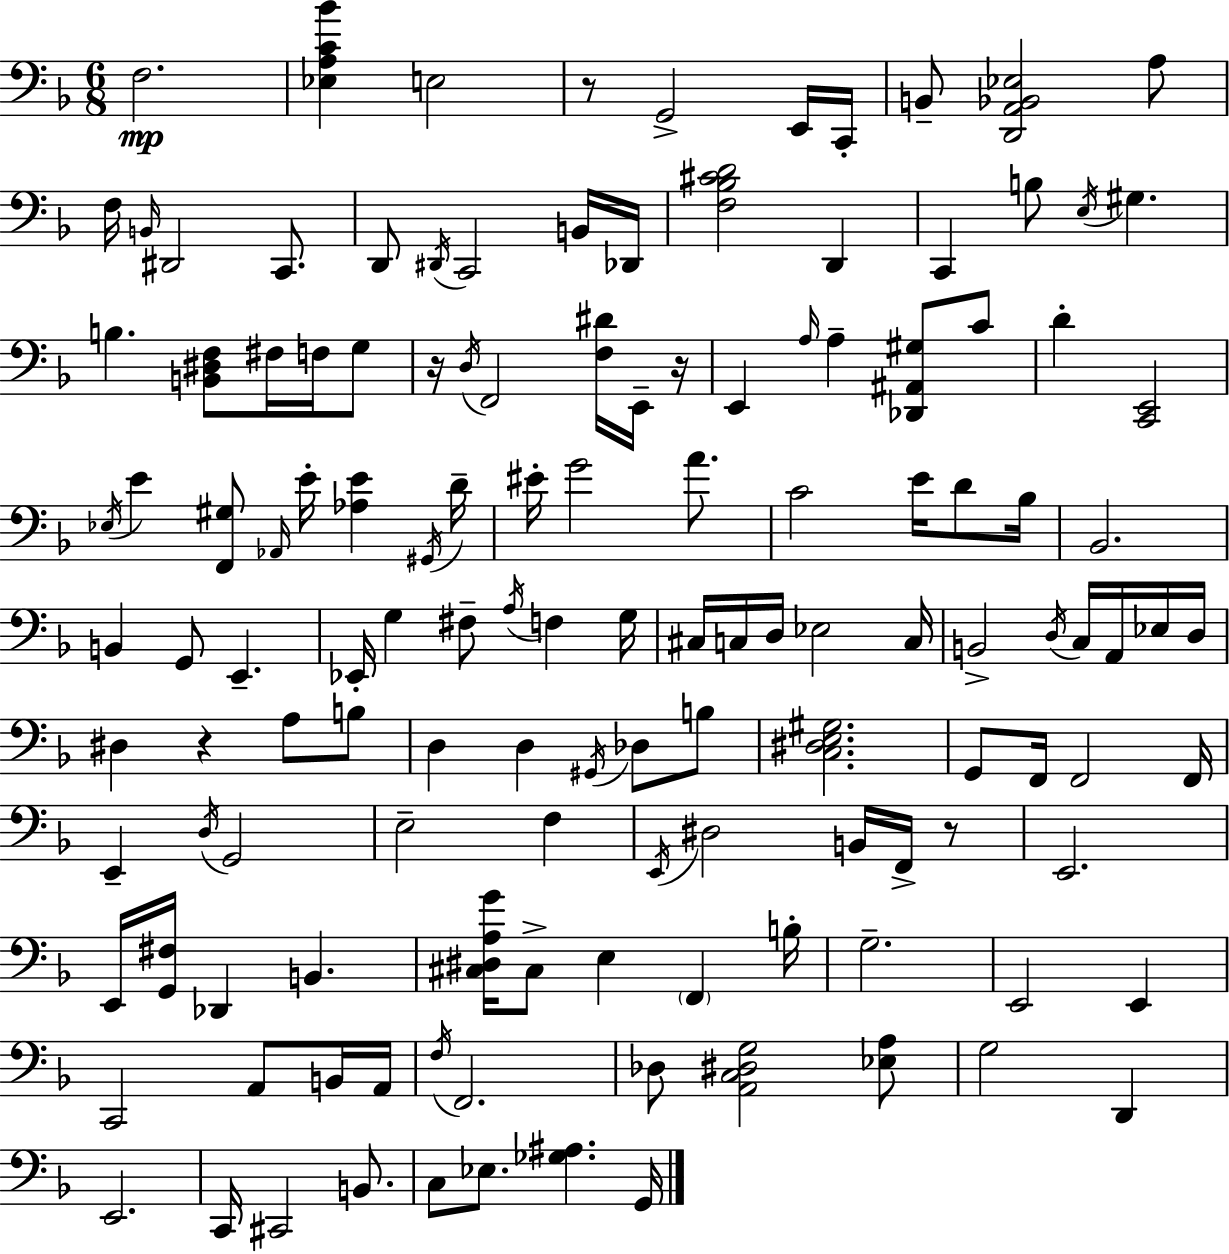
F3/h. [Eb3,A3,C4,Bb4]/q E3/h R/e G2/h E2/s C2/s B2/e [D2,A2,Bb2,Eb3]/h A3/e F3/s {B2/s} D#2/h C2/e. D2/e {D#2/s} C2/h B2/s Db2/s [F3,Bb3,C#4,D4]/h D2/q C2/q B3/e {E3/s} G#3/q. B3/q. [B2,D#3,F3]/e F#3/s F3/s G3/e R/s {D3/s} F2/h [F3,D#4]/s E2/s R/s E2/q {A3/s} A3/q [Db2,A#2,G#3]/e C4/e D4/q [C2,E2]/h {Eb3/s} E4/q [F2,G#3]/e {Ab2/s} E4/s [Ab3,E4]/q {G#2/s} D4/s E#4/s G4/h A4/e. C4/h E4/s D4/e Bb3/s Bb2/h. B2/q G2/e E2/q. Eb2/s G3/q F#3/e {A3/s} F3/q G3/s C#3/s C3/s D3/s Eb3/h C3/s B2/h {D3/s} C3/s A2/s Eb3/s D3/s D#3/q R/q A3/e B3/e D3/q D3/q {G#2/s} Db3/e B3/e [C3,D#3,E3,G#3]/h. G2/e F2/s F2/h F2/s E2/q {D3/s} G2/h E3/h F3/q {E2/s} D#3/h B2/s F2/s R/e E2/h. E2/s [G2,F#3]/s Db2/q B2/q. [C#3,D#3,A3,G4]/s C#3/e E3/q F2/q B3/s G3/h. E2/h E2/q C2/h A2/e B2/s A2/s {F3/s} F2/h. Db3/e [A2,C3,D#3,G3]/h [Eb3,A3]/e G3/h D2/q E2/h. C2/s C#2/h B2/e. C3/e Eb3/e. [Gb3,A#3]/q. G2/s